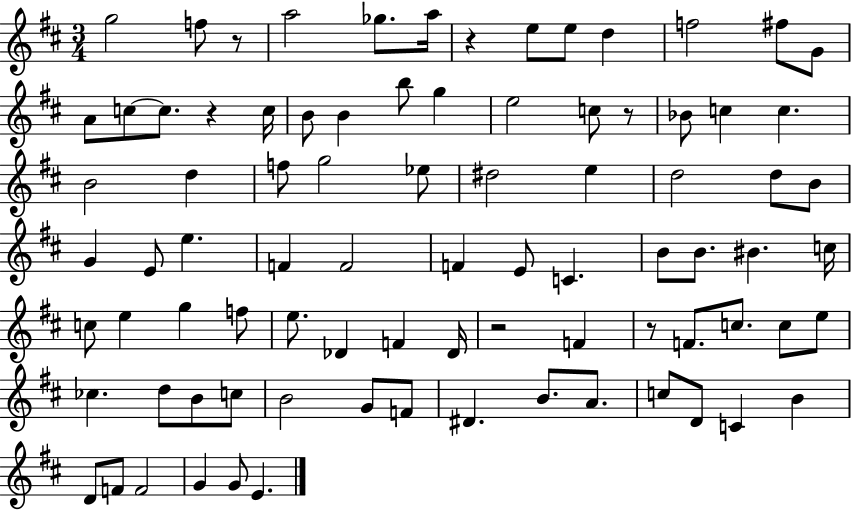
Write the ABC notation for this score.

X:1
T:
M:3/4
L:1/8
K:D
g4 =f z | a4 _g3/2 a/2 | z2 e e d2 | =f4 ^f G |
A =c- =c3/2 z2 =c/2 | B B2 b g2 | e4 =c z | _B =c2 =c3 |
B4 d2 | =f g4 _e | ^d4 e2 | d4 d B |
G2 E e3 | =F2 =F4 | =F2 E =C3 | B B3/2 ^B3 =c/2 |
=c e2 g2 =f | e3/2 _D2 =F2 _D/2 | z4 =F2 | z =F3/2 =c3/2 =c e |
_c3 d B =c | B4 G =F | ^D3 B3/2 A3/2 | =c D =C2 B2 |
D =F =F4 | G2 G E3 |]